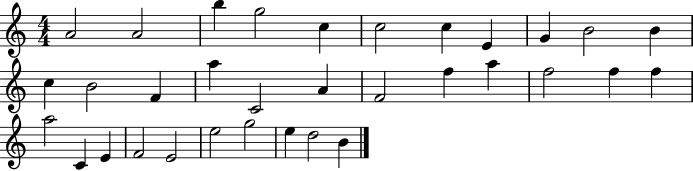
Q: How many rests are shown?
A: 0